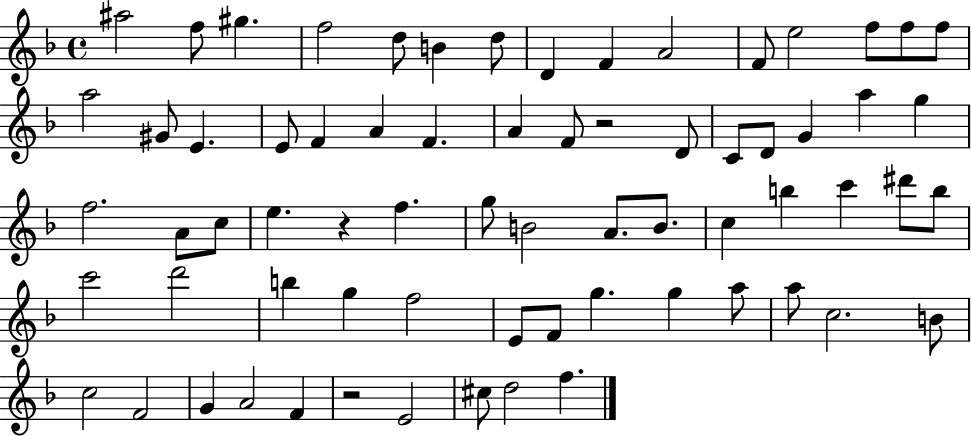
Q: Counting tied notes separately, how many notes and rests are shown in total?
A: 69